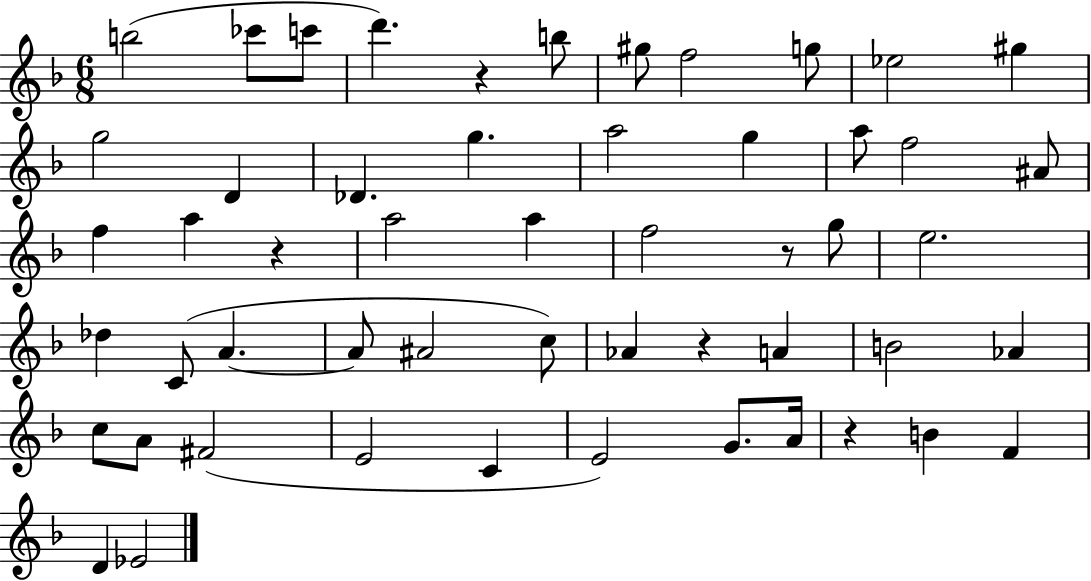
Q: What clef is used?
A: treble